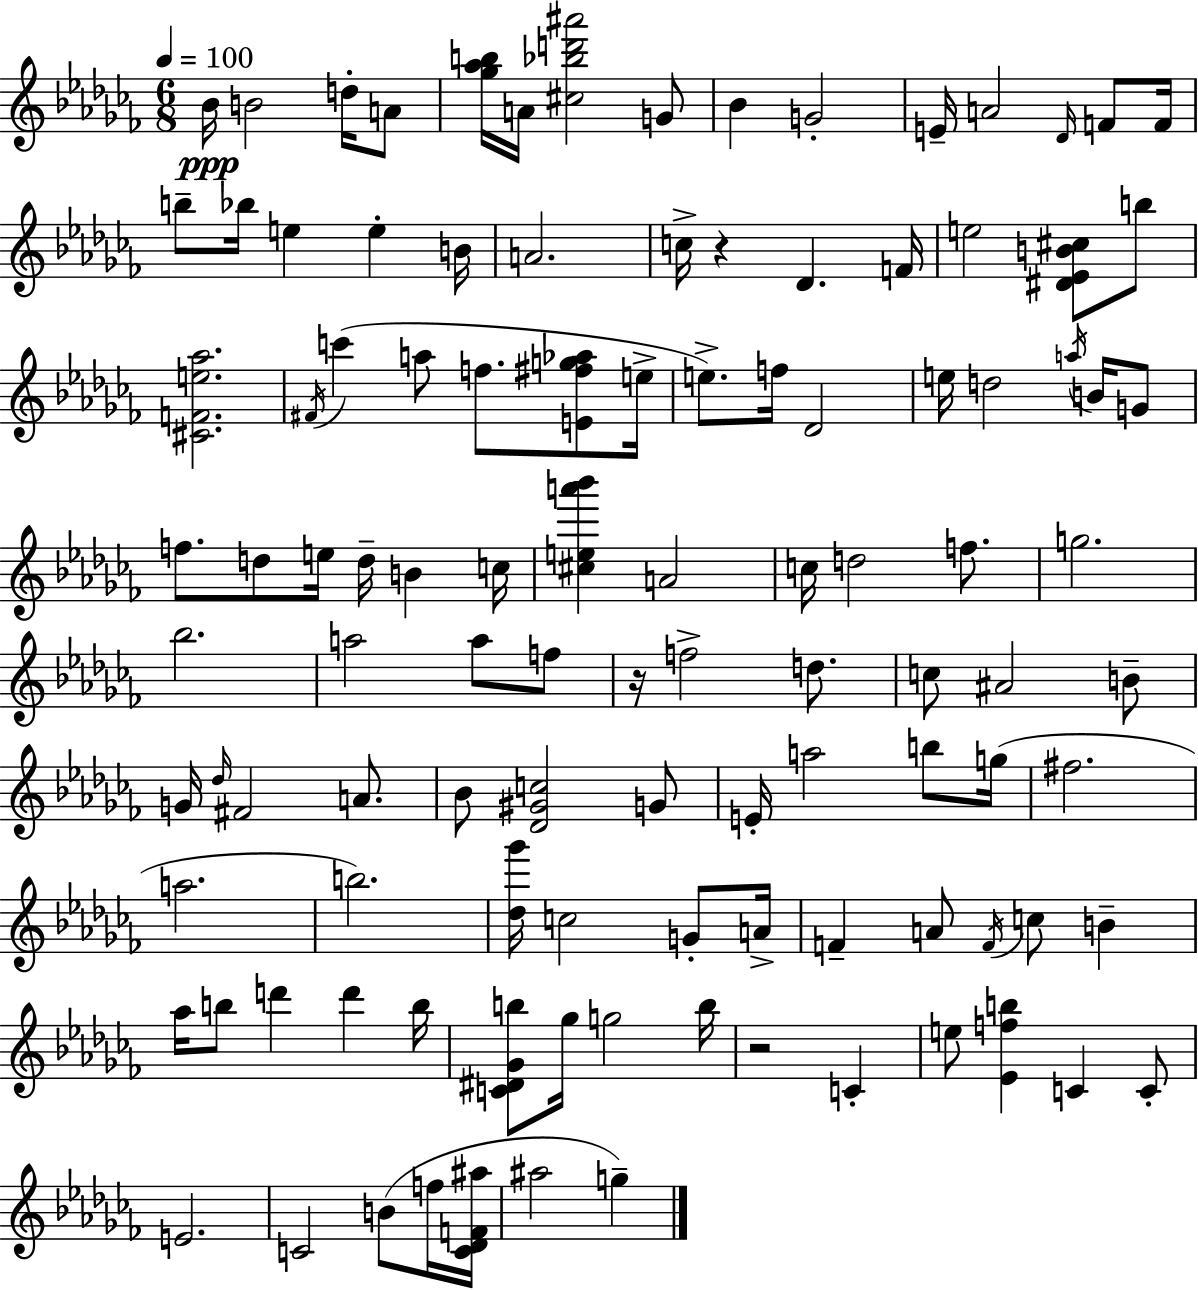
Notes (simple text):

Bb4/s B4/h D5/s A4/e [Gb5,Ab5,B5]/s A4/s [C#5,Bb5,D6,A#6]/h G4/e Bb4/q G4/h E4/s A4/h {Db4/s} F4/e F4/s B5/e Bb5/s E5/q E5/q B4/s A4/h. C5/s R/q Db4/q. F4/s E5/h [D#4,Eb4,B4,C#5]/e B5/e [C#4,F4,E5,Ab5]/h. {F#4/s} C6/q A5/e F5/e. [E4,F#5,G5,Ab5]/e E5/s E5/e. F5/s Db4/h E5/s D5/h {A5/s} B4/s G4/e F5/e. D5/e E5/s D5/s B4/q C5/s [C#5,E5,A6,Bb6]/q A4/h C5/s D5/h F5/e. G5/h. Bb5/h. A5/h A5/e F5/e R/s F5/h D5/e. C5/e A#4/h B4/e G4/s {Db5/s} F#4/h A4/e. Bb4/e [Db4,G#4,C5]/h G4/e E4/s A5/h B5/e G5/s F#5/h. A5/h. B5/h. [Db5,Gb6]/s C5/h G4/e A4/s F4/q A4/e {F4/s} C5/e B4/q Ab5/s B5/e D6/q D6/q B5/s [C4,D#4,Gb4,B5]/e Gb5/s G5/h B5/s R/h C4/q E5/e [Eb4,F5,B5]/q C4/q C4/e E4/h. C4/h B4/e F5/s [C4,Db4,F4,A#5]/s A#5/h G5/q